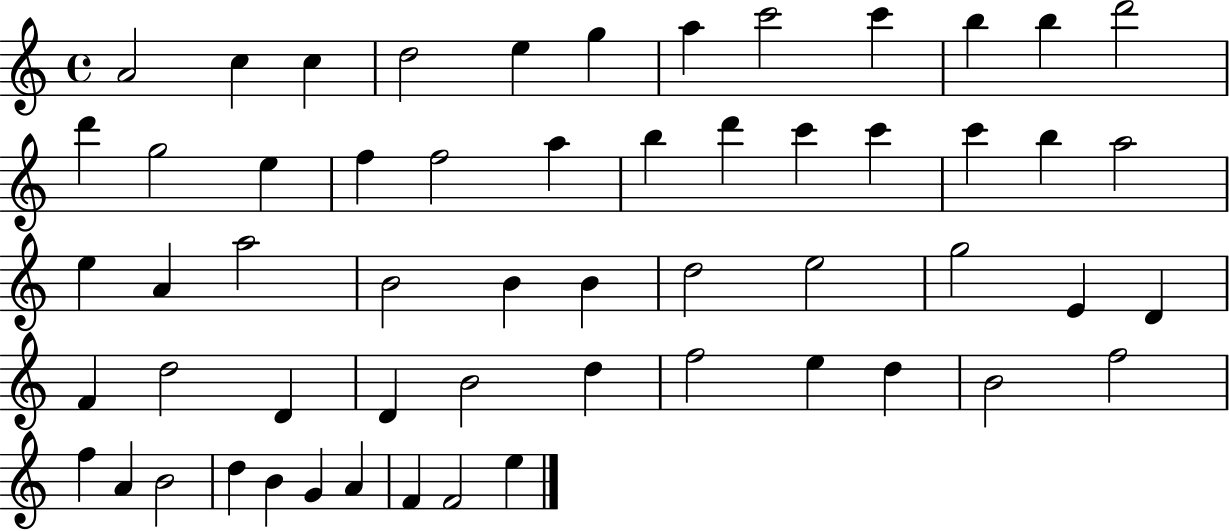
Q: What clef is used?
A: treble